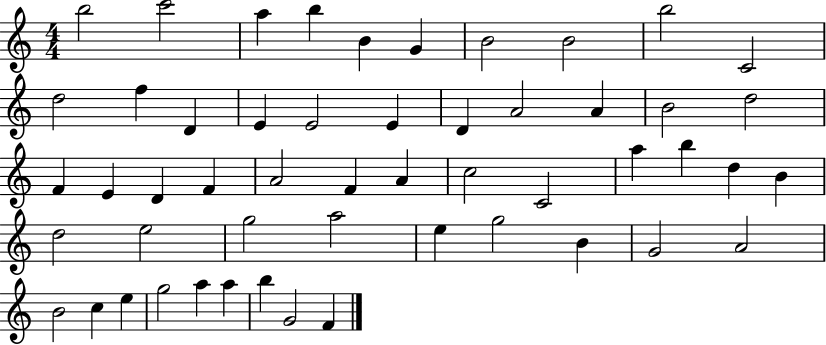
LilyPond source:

{
  \clef treble
  \numericTimeSignature
  \time 4/4
  \key c \major
  b''2 c'''2 | a''4 b''4 b'4 g'4 | b'2 b'2 | b''2 c'2 | \break d''2 f''4 d'4 | e'4 e'2 e'4 | d'4 a'2 a'4 | b'2 d''2 | \break f'4 e'4 d'4 f'4 | a'2 f'4 a'4 | c''2 c'2 | a''4 b''4 d''4 b'4 | \break d''2 e''2 | g''2 a''2 | e''4 g''2 b'4 | g'2 a'2 | \break b'2 c''4 e''4 | g''2 a''4 a''4 | b''4 g'2 f'4 | \bar "|."
}